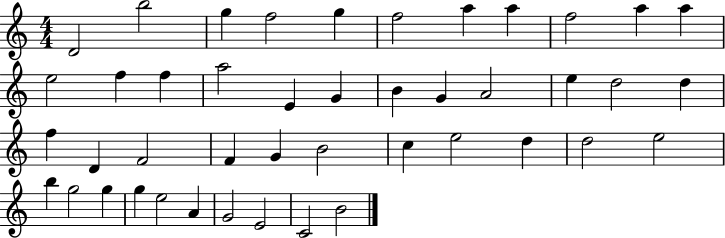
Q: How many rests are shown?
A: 0